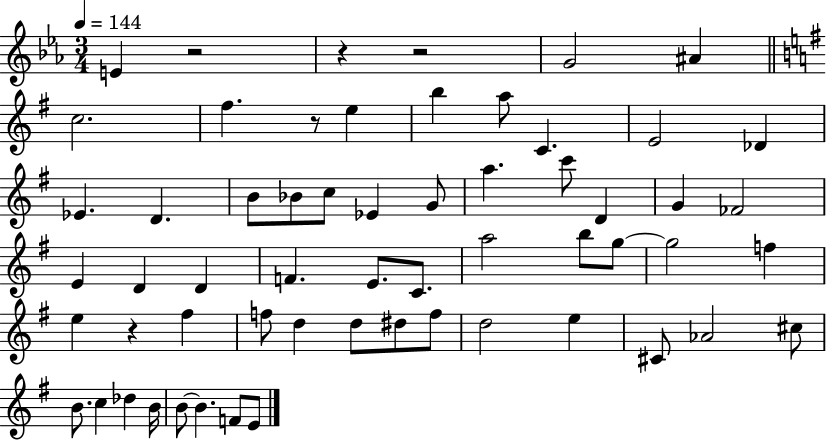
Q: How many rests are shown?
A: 5